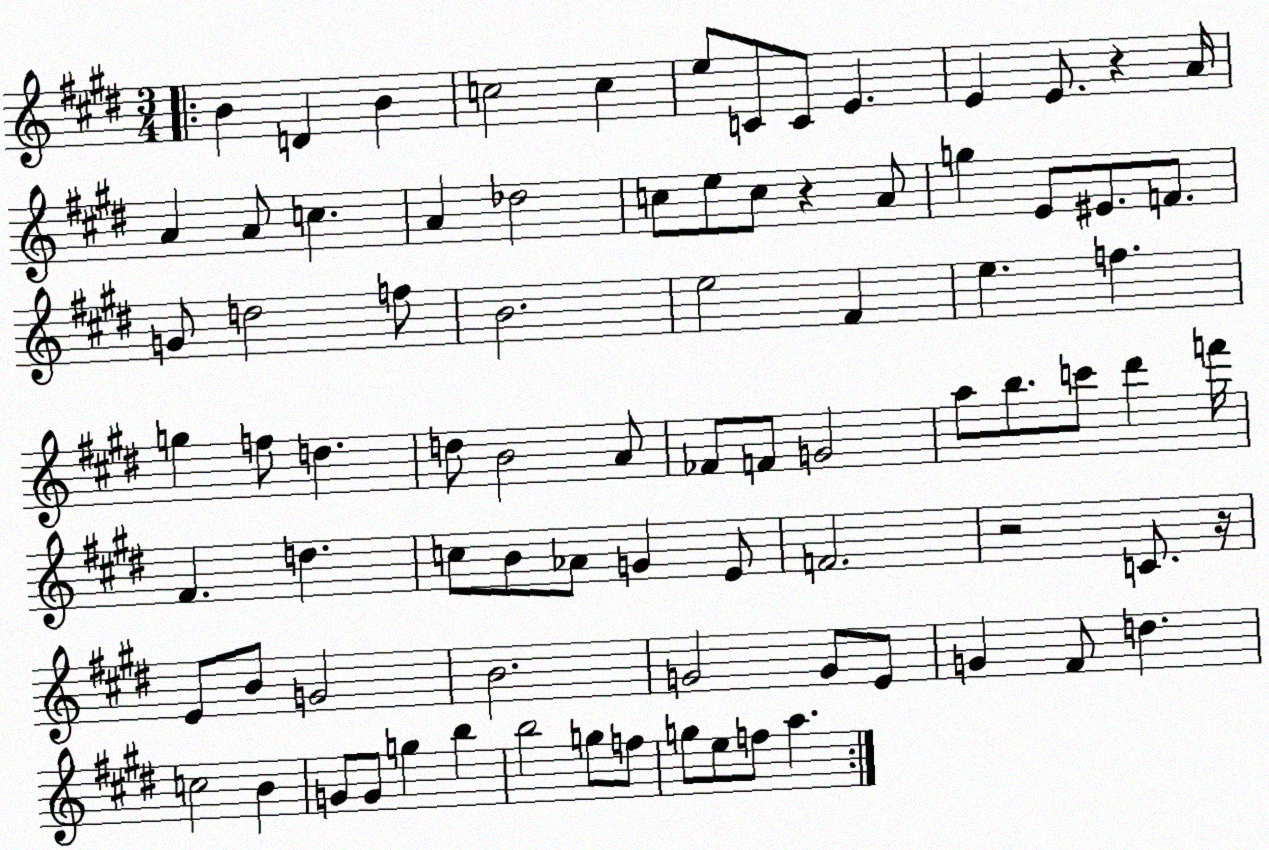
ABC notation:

X:1
T:
M:3/4
L:1/8
K:E
|: B2 =D2 B2 | =c4 =c2 | e =C =C E3 | E2 E3/2 z2 A/2 |
A2 A =c3 | A2 _d4 | =c e =c z2 A | =g2 E ^E3/2 =F3/2 |
=G =d4 =f | B6 | e4 F2 | e3 =f3 |
=g2 =f =d3 | =d B4 A | _F =F =G4 | a b3/2 =c' d'2 =f'/2 |
F3 =d3 | =c B _A =G2 E | =F6 | z4 =C3/2 z/2 |
E B =G4 | B6 | =G4 =G E | =G2 F =d3 |
=c4 B2 | =G =G =g2 b2 | b4 =g =f | =g e =f a3 :|